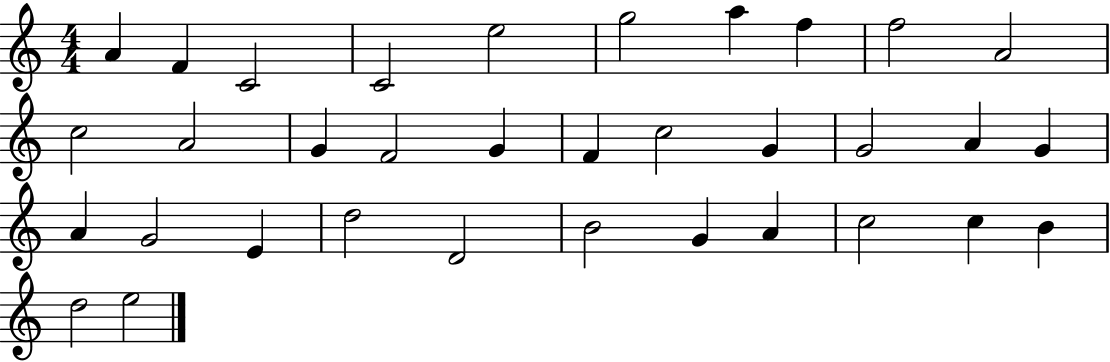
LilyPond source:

{
  \clef treble
  \numericTimeSignature
  \time 4/4
  \key c \major
  a'4 f'4 c'2 | c'2 e''2 | g''2 a''4 f''4 | f''2 a'2 | \break c''2 a'2 | g'4 f'2 g'4 | f'4 c''2 g'4 | g'2 a'4 g'4 | \break a'4 g'2 e'4 | d''2 d'2 | b'2 g'4 a'4 | c''2 c''4 b'4 | \break d''2 e''2 | \bar "|."
}